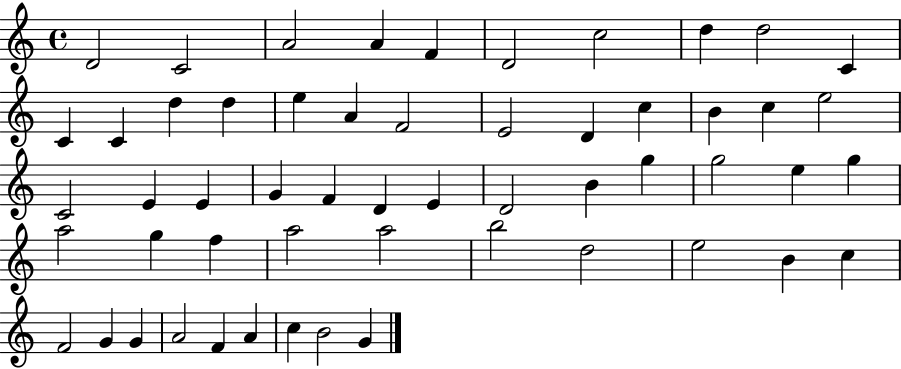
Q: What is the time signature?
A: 4/4